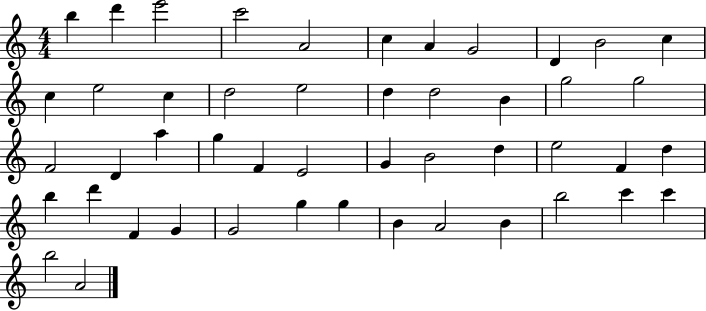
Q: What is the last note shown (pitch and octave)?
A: A4